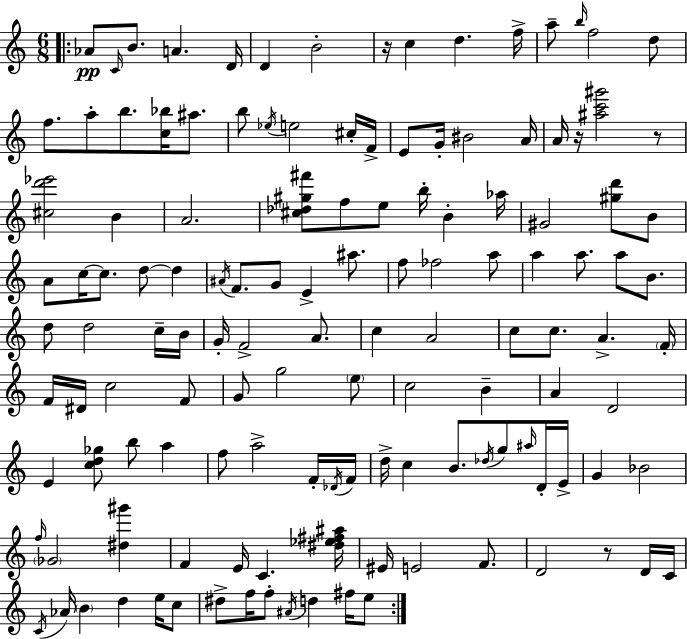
X:1
T:
M:6/8
L:1/8
K:C
|: !pp!_A {C/2} B3/2 =A3 D/2 | D2 .B4 | z/2 c2 d3 !accent!f/2 | !tenuto!a {b/2} f4 d |
f3/2 .a b3/2 [c_b]/2 ^a3/2 | b {/_e/2} =e4 .^c/2 !accent!F/2 | E .G/2 ^B4 A/2 | A/2 z/2 [^ac'^g']4 z |
[^cd'_e']4 B2 | A6 | [^c_d^g^f'] =f e .b/2 .B2 _a/2 | ^G4 [^gd'] B |
A c/2- c3/2 d- d2 | {/^A/2} F3/2 G !accent!E2 ^a3/2 | f _f4 a | a2 a3/2 a B3/2 |
d d4 !tenuto!c/2 B/2 | .G/2 !accent!F4 A3/2 | c2 A4 | c c3/2 !accent!A3 .F/2 |
F/2 ^D/2 c4 F | G g4 e | c4 !tenuto!B2 | A2 D4 |
E2 [cd_g] b a2 | f !accent!a4 .F/2 {/_D/2} F/2 | !accent!d/2 c2 B3/2 {/_d/2} g {^a/2} .=D/2 !accent!E/2 | G2 _B4 |
{f/2} _G4 [^d^g']2 | F2 E/2 C3 [^d_e^f^a]/2 | ^E/2 =E4 F3/2 | D4 z D/2 C/2 |
{/C/2} _A/2 B2 d2 e/2 c | !accent!^d f/2 .f {/^A/2} =d2 ^f/2 e :|